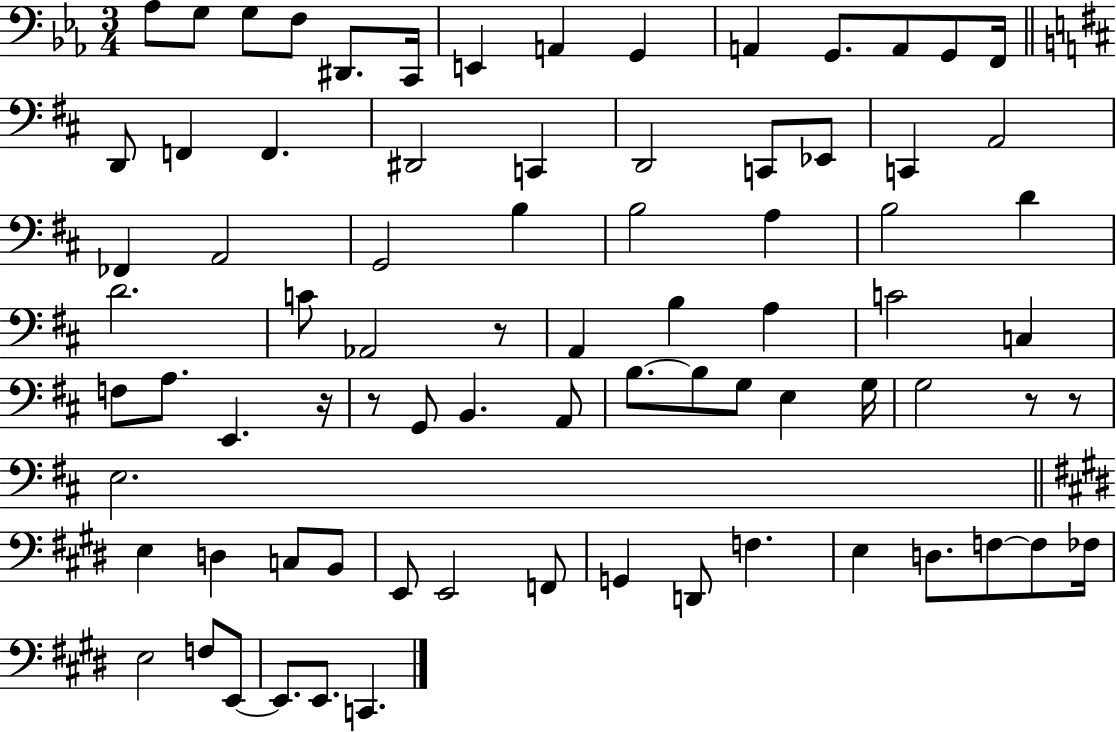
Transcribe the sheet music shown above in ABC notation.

X:1
T:
M:3/4
L:1/8
K:Eb clef=bass
A, G, G, F, ^D,,3/2 C,,/2 | =E,,2 =A,,2 G,,2 | =A,,2 G,,3/2 =A,, G,, F,,/2 ||
K:D clef=bass
D,, =F,,2 =F,,3 | ^D,,4 =C,,2 | D,,4 =C,, _E,, | =C,,2 A,,4 |
_F,,2 A,,4 | G,,4 B,2 | B,4 A,2 | B,4 D2 |
D6 | =C _A,,4 z | A,,2 B,2 A,2 | =C4 =C,2 |
=F, A,3/2 E,,3 z/2 | z G,, B,,3 A,, | B,3/2- B, G, E,2 G,/2 | G,4 z z |
E,6 ||
K:E clef=bass
E,2 =D,2 =C, B,, | E,, E,,4 =F,, | =G,,2 =D,, =F,3 | E,2 =D,3/2 =F,- =F, _F,/2 |
E,4 =F, E,,- | E,,3/2 E,,3/2 =C,,3 |]